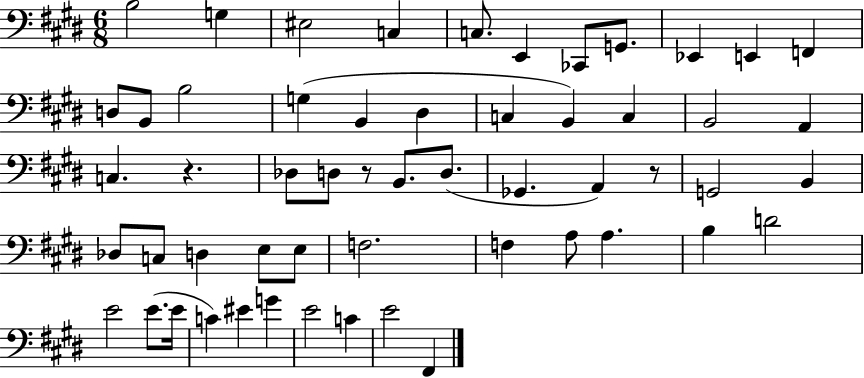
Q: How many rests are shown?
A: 3